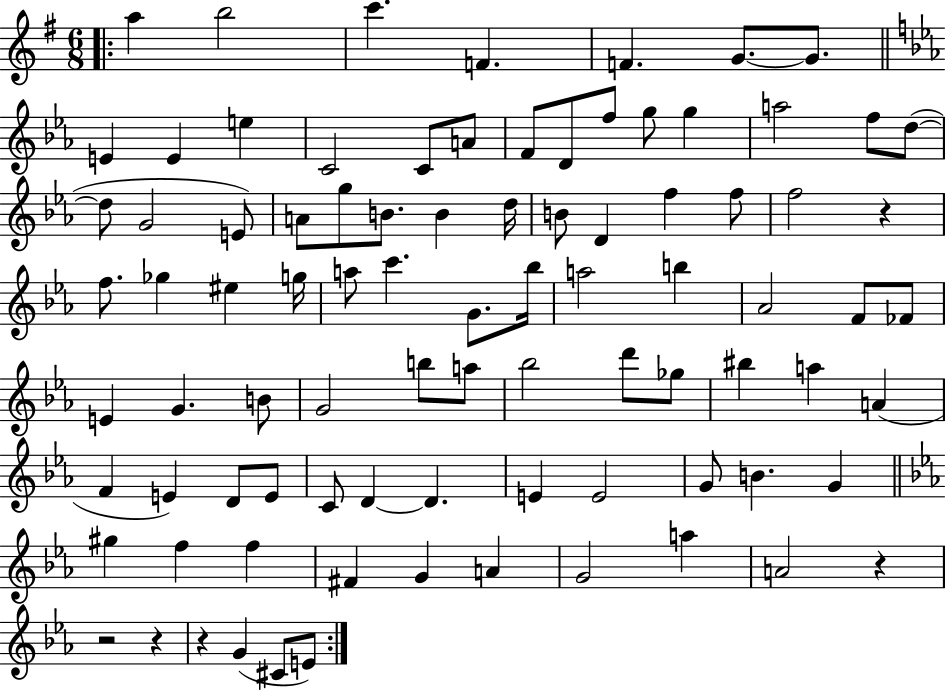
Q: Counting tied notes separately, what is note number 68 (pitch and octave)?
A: E4